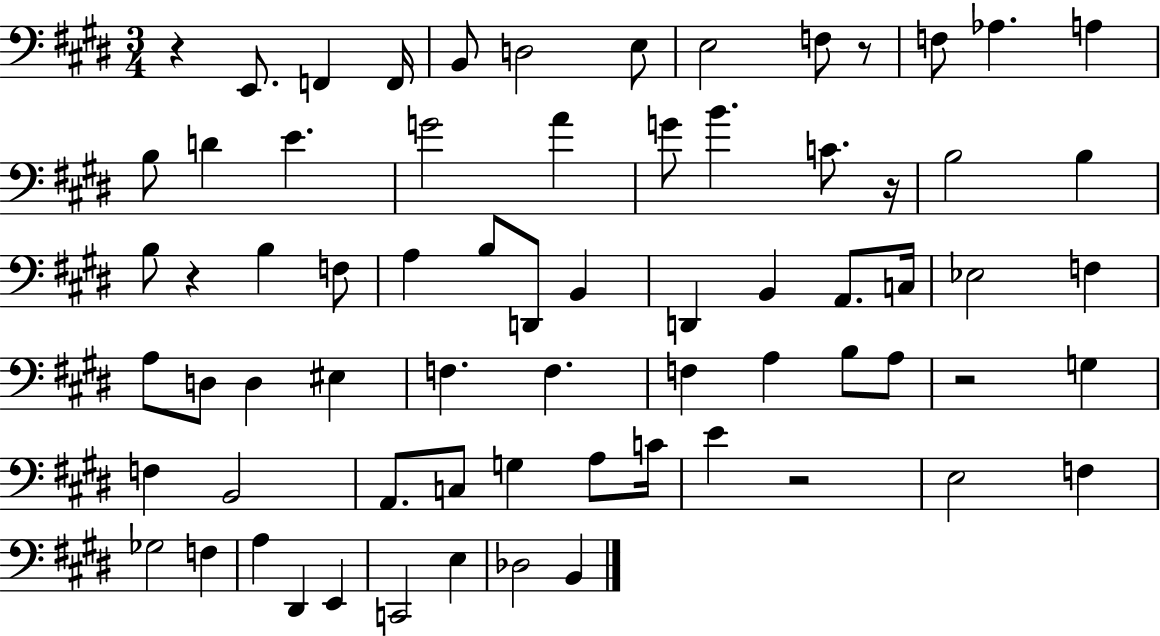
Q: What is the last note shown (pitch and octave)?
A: B2